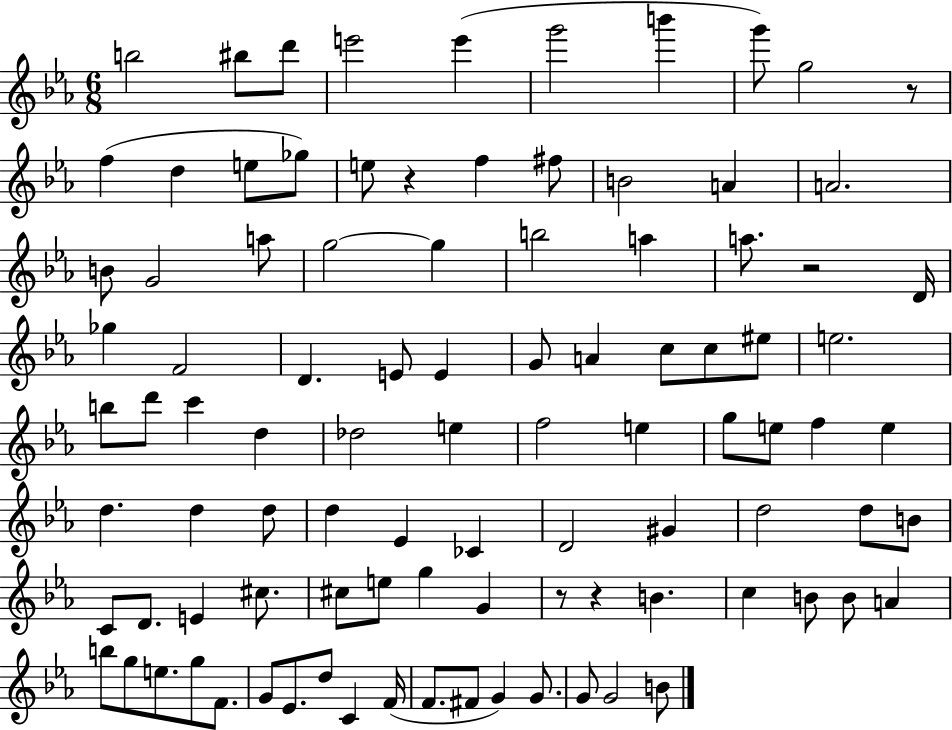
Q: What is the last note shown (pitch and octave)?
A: B4